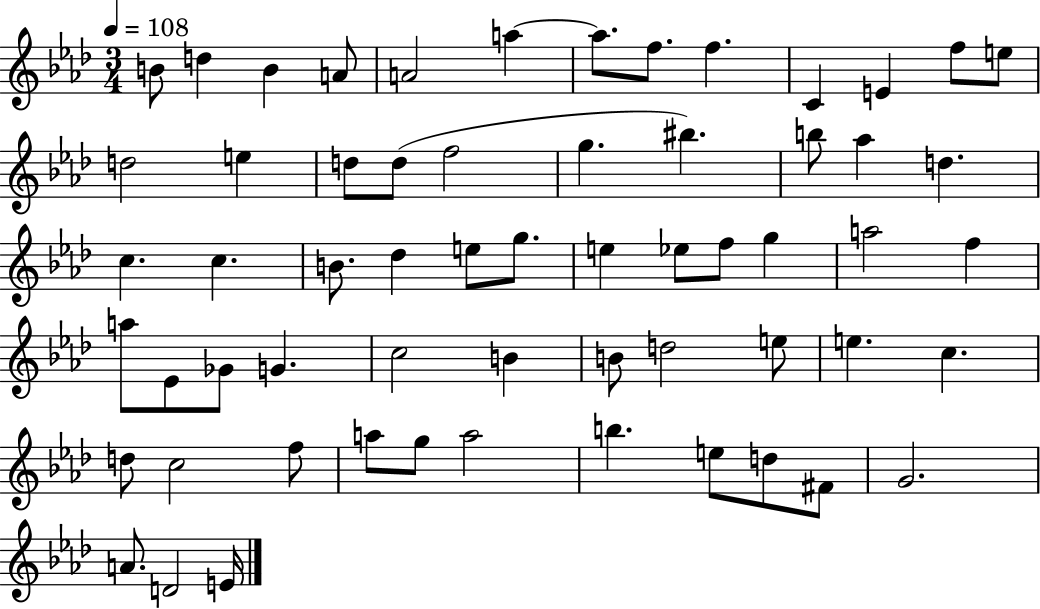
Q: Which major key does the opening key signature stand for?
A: Ab major